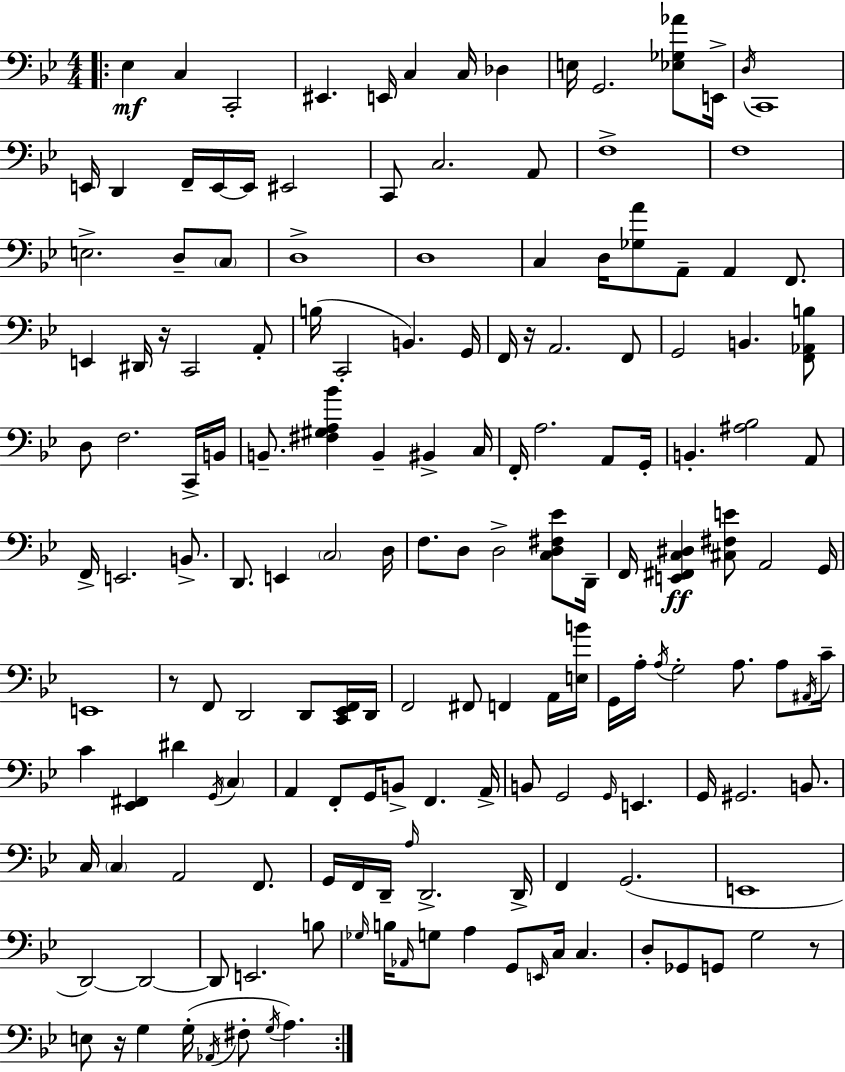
{
  \clef bass
  \numericTimeSignature
  \time 4/4
  \key bes \major
  \repeat volta 2 { \bar ".|:" ees4\mf c4 c,2-. | eis,4. e,16 c4 c16 des4 | e16 g,2. <ees ges aes'>8 e,16-> | \acciaccatura { d16 } c,1 | \break e,16 d,4 f,16-- e,16~ e,16 eis,2 | c,8 c2. a,8 | f1-> | f1 | \break e2.-> d8-- \parenthesize c8 | d1-> | d1 | c4 d16 <ges a'>8 a,8-- a,4 f,8. | \break e,4 dis,16 r16 c,2 a,8-. | b16( c,2-. b,4.) g,16 | f,16 r16 a,2. f,8 | g,2 b,4. <f, aes, b>8 | \break d8 f2. c,16-> b,16 | b,8.-- <fis gis a bes'>4 b,4-- bis,4-> c16 | f,16-. a2. a,8 g,16-. | b,4.-. <ais bes>2 a,8 | \break f,16-> e,2. b,8.-> | d,8. e,4 \parenthesize c2 d16 | f8. d8 d2-> <c d fis ees'>8 d,16-- | f,16 <e, fis, c dis>4\ff <cis fis e'>8 a,2 g,16 | \break e,1 | r8 f,8 d,2 d,8 <c, ees, f,>16 d,16 | f,2 fis,8 f,4 a,16 <e b'>16 | g,16 a16-. \acciaccatura { a16 } g2-. a8. a8 \acciaccatura { ais,16 } c'16-- | \break c'4 <ees, fis,>4 dis'4 \acciaccatura { g,16 } \parenthesize c4 | a,4 f,8-. g,16 b,8-> f,4. a,16-> | b,8 g,2 \grace { g,16 } e,4. | g,16 gis,2. b,8. | \break c16 \parenthesize c4 a,2 f,8. | g,16 f,16 d,16-- \grace { a16 } d,2.-> d,16-> | f,4 g,2.( | e,1 | \break d,2~) d,2~ | d,8 e,2. b8 | \grace { ges16 } b16 \grace { aes,16 } g8 a4 g,8 \grace { e,16 } c16 c4. | d8-. ges,8 g,8 g2 r8 | \break e8 r16 g4 g16-.( \acciaccatura { aes,16 } fis8-. \acciaccatura { g16 } a4.) | }
}